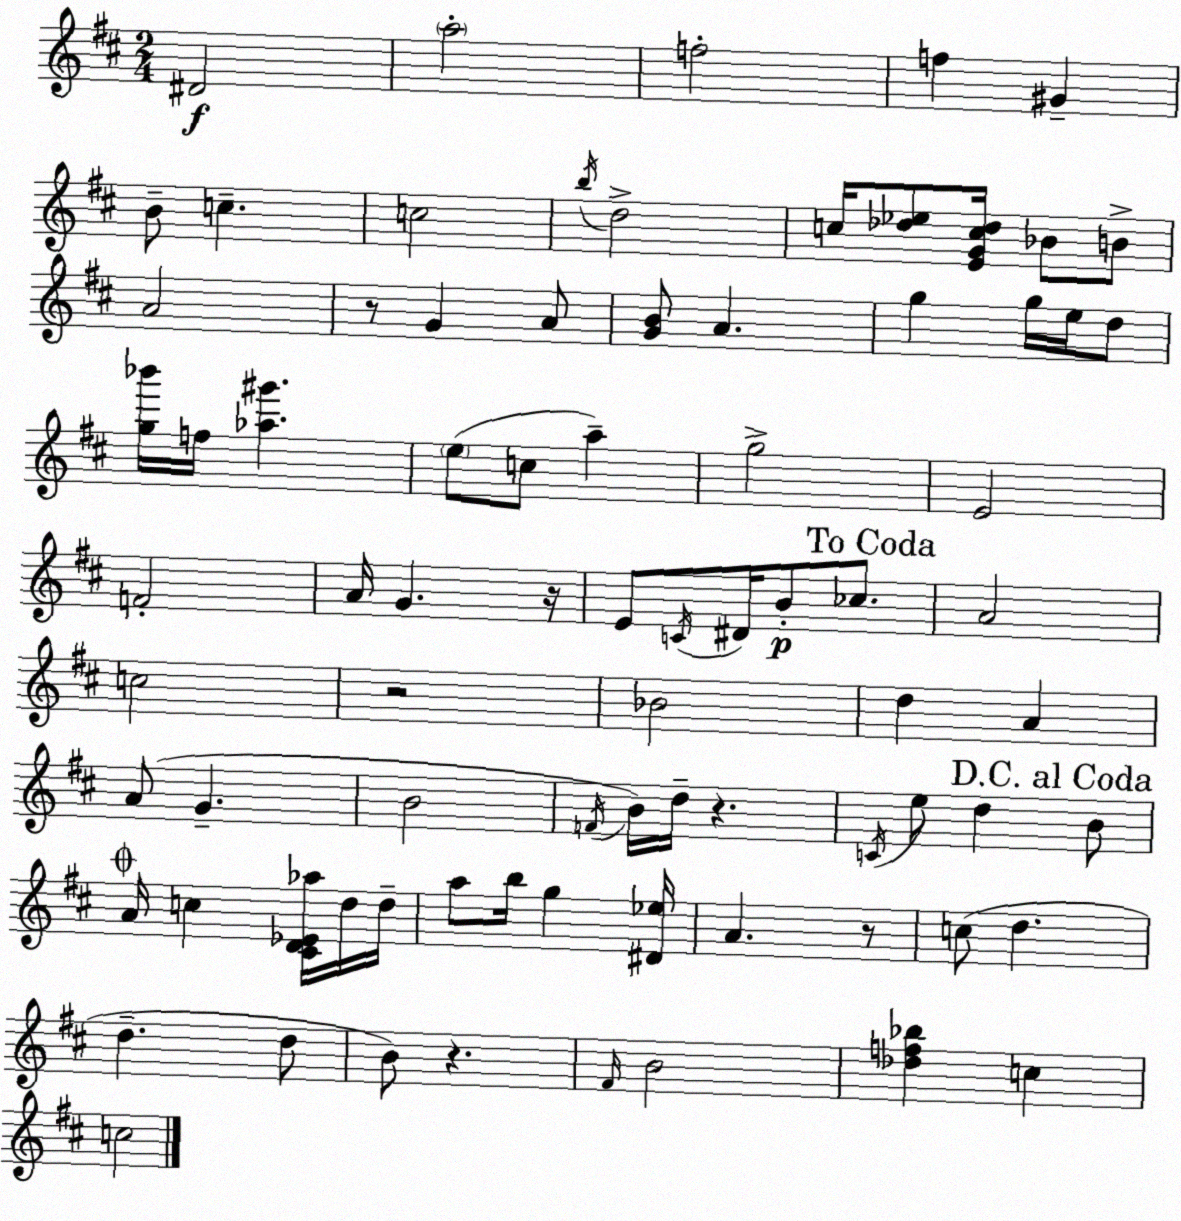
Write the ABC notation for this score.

X:1
T:
M:2/4
L:1/8
K:D
!f!^D4 | .a4 | .=f4 | =f2 !tenuto!^G2 |
!tenuto!B !tenuto!=c3 | =c4 | {/b/2} !accent!d4 | =c/2 [_d_e] [=EG=c_d]/2 _B !accent!=B |
A4 | z G2 A | [GB] A3 | g2 g/2 e/2 d |
[g_b']/2 =f/2 [_a^g']3 | (e =c !tenuto!a2) | !accent!g4 | E4 |
.=F4 | A/2 G3 z/2 | E {/=C/2} ^D/2 !p!.B _c3/2 "^To Coda"| A4 |
=c4 | z4 | _B4 | d2 A2 |
(A !tenuto!G3 | B4 | {/=F/2} B/2) !tenuto!d/2 z3 | {/=C/2} e d2 B "^D.C. al Coda"|
!coda!A/2 =c2 [^CD_E_a]/2 d/2 !tenuto!d/2 | a b/2 g2 [^D_e]/2 | A3 z | (=c d3 |
!tenuto!d3 d | B) z3 | {F/2} B4 | [_d=f_b]2 =c2 |
=c4 |]